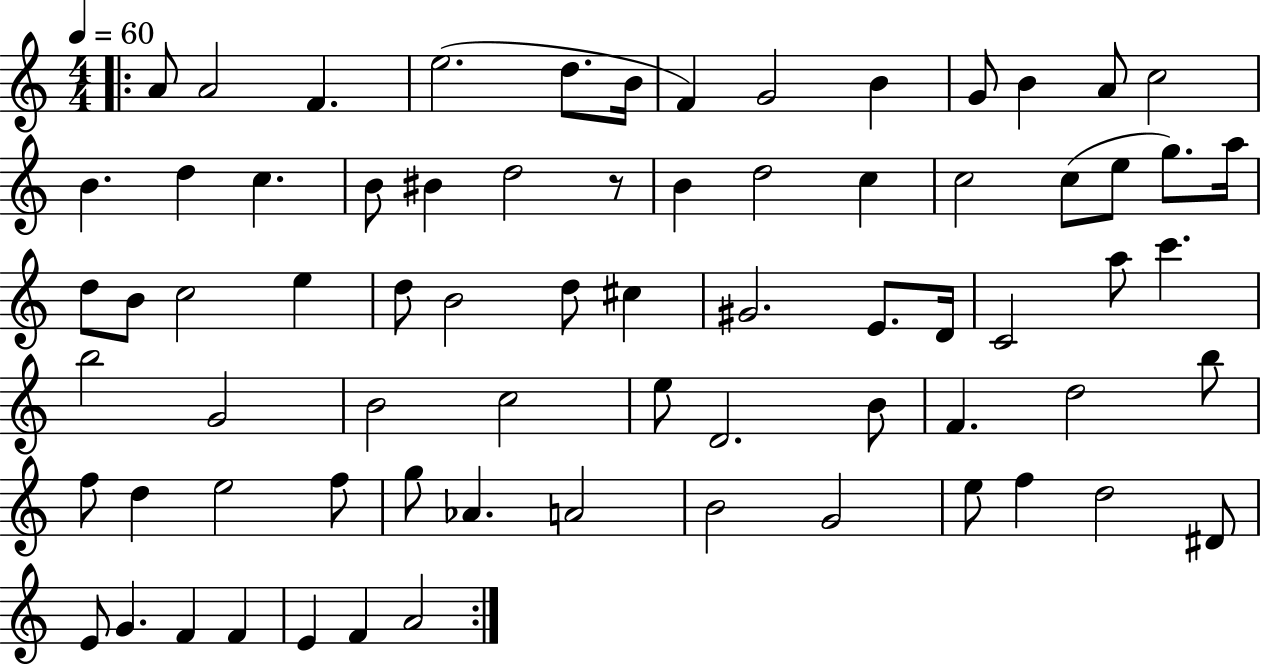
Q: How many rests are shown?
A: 1